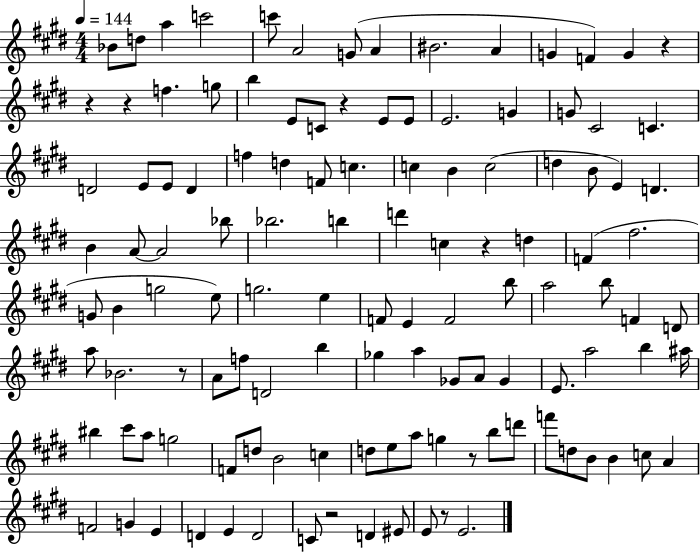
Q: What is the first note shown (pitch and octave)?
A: Bb4